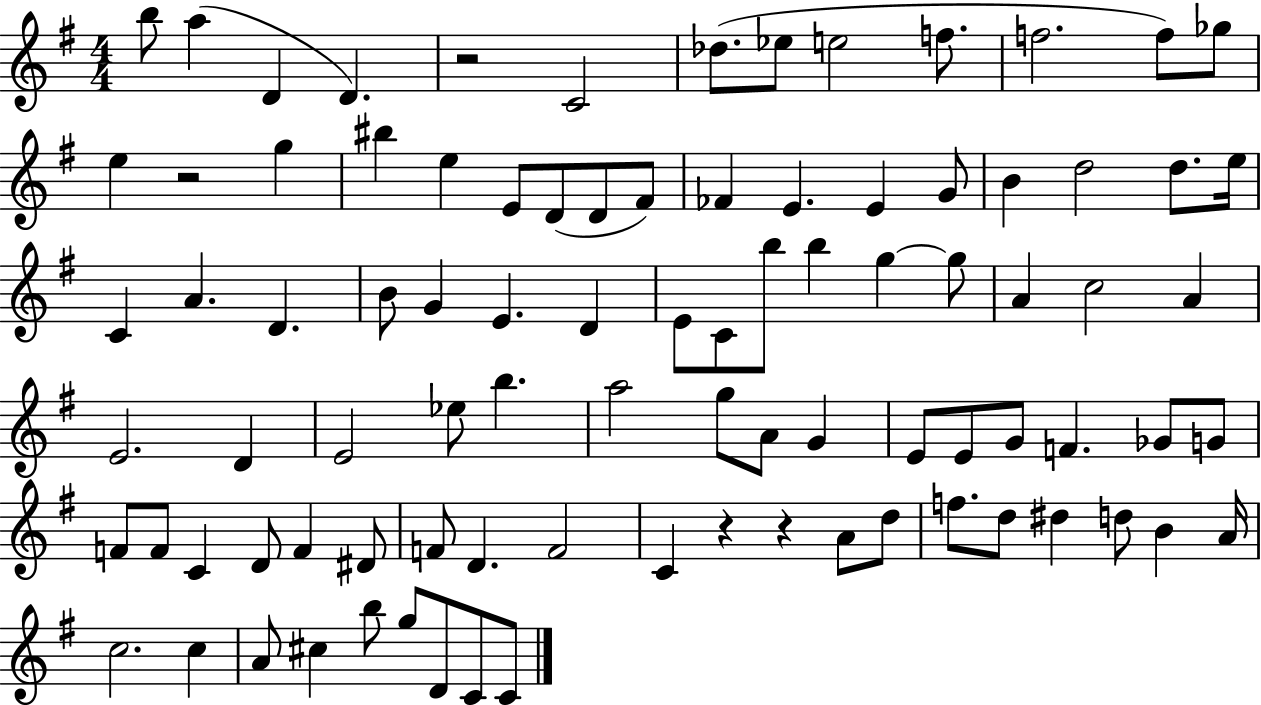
B5/e A5/q D4/q D4/q. R/h C4/h Db5/e. Eb5/e E5/h F5/e. F5/h. F5/e Gb5/e E5/q R/h G5/q B#5/q E5/q E4/e D4/e D4/e F#4/e Fb4/q E4/q. E4/q G4/e B4/q D5/h D5/e. E5/s C4/q A4/q. D4/q. B4/e G4/q E4/q. D4/q E4/e C4/e B5/e B5/q G5/q G5/e A4/q C5/h A4/q E4/h. D4/q E4/h Eb5/e B5/q. A5/h G5/e A4/e G4/q E4/e E4/e G4/e F4/q. Gb4/e G4/e F4/e F4/e C4/q D4/e F4/q D#4/e F4/e D4/q. F4/h C4/q R/q R/q A4/e D5/e F5/e. D5/e D#5/q D5/e B4/q A4/s C5/h. C5/q A4/e C#5/q B5/e G5/e D4/e C4/e C4/e